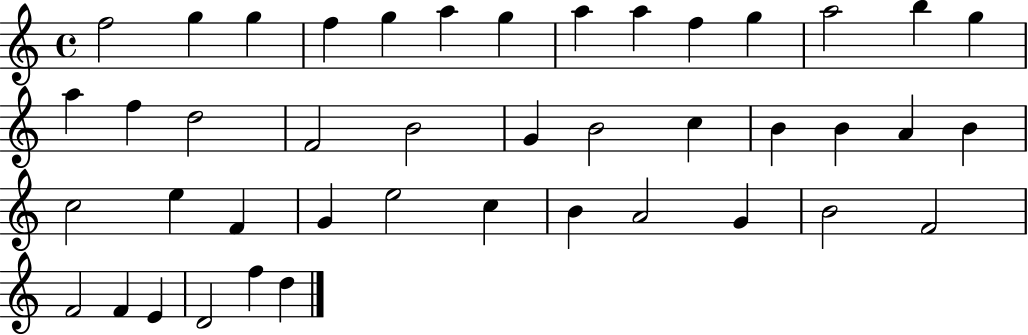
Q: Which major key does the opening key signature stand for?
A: C major